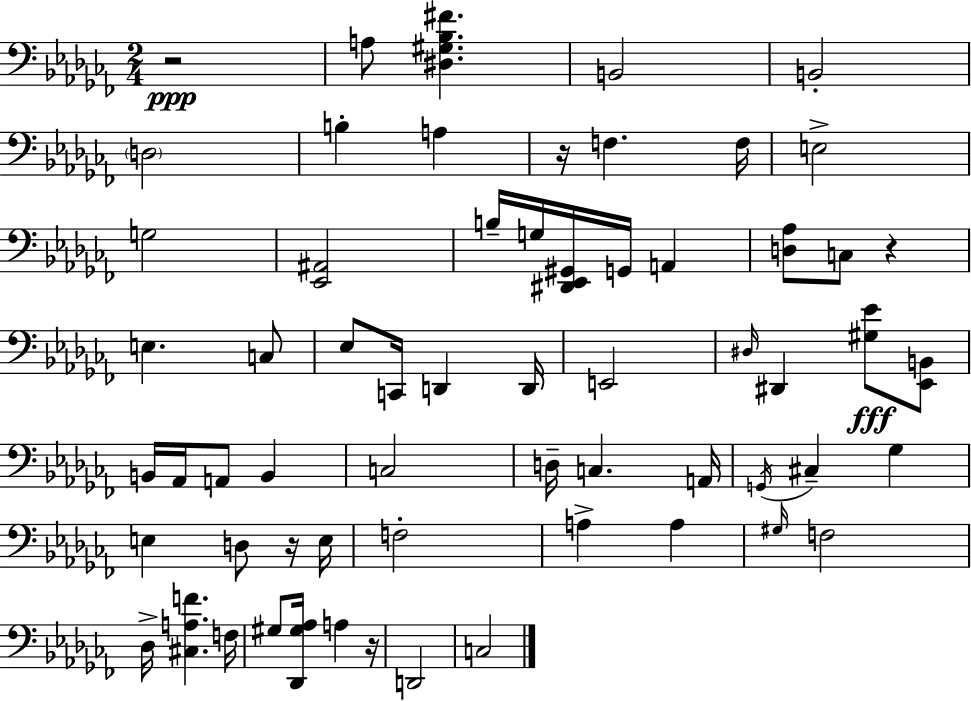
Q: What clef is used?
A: bass